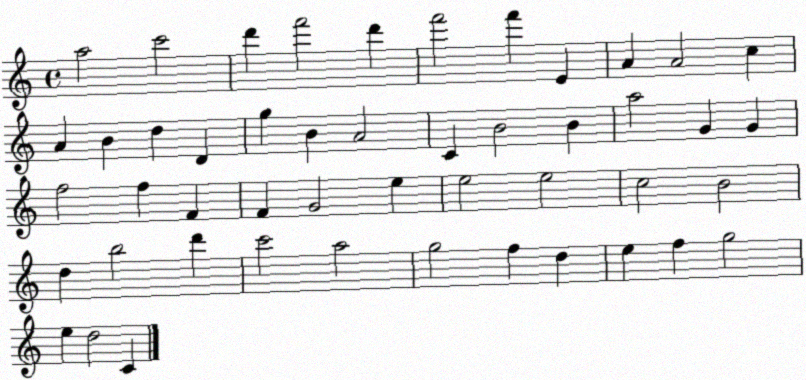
X:1
T:
M:C
L:1/8
K:C
a4 c'4 | d'2 f'4 d'2 | f'4 f'2 E2 | A2 A4 c2 |
A2 B2 d2 D2 | g2 B2 A4 | C2 B4 B2 | a4 G2 G2 |
f4 f2 F2 | F2 G4 e2 | e4 e4 | c4 B4 |
d2 b4 d'2 | c'4 a4 | g4 f2 d2 | e2 f2 g4 |
e2 d4 C2 |]